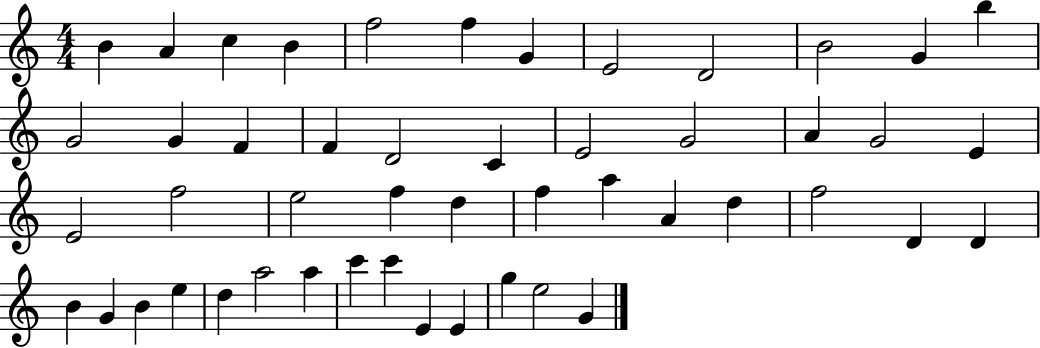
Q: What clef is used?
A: treble